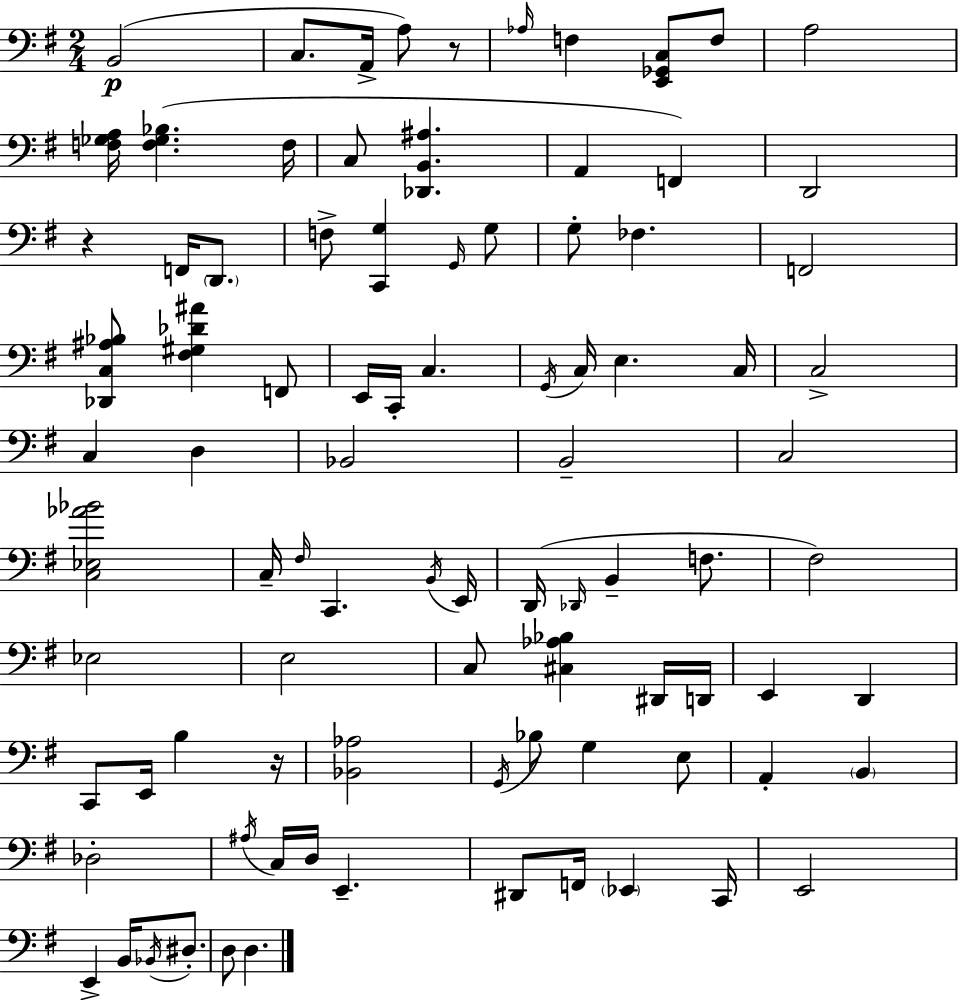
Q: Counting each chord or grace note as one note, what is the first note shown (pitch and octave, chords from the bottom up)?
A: B2